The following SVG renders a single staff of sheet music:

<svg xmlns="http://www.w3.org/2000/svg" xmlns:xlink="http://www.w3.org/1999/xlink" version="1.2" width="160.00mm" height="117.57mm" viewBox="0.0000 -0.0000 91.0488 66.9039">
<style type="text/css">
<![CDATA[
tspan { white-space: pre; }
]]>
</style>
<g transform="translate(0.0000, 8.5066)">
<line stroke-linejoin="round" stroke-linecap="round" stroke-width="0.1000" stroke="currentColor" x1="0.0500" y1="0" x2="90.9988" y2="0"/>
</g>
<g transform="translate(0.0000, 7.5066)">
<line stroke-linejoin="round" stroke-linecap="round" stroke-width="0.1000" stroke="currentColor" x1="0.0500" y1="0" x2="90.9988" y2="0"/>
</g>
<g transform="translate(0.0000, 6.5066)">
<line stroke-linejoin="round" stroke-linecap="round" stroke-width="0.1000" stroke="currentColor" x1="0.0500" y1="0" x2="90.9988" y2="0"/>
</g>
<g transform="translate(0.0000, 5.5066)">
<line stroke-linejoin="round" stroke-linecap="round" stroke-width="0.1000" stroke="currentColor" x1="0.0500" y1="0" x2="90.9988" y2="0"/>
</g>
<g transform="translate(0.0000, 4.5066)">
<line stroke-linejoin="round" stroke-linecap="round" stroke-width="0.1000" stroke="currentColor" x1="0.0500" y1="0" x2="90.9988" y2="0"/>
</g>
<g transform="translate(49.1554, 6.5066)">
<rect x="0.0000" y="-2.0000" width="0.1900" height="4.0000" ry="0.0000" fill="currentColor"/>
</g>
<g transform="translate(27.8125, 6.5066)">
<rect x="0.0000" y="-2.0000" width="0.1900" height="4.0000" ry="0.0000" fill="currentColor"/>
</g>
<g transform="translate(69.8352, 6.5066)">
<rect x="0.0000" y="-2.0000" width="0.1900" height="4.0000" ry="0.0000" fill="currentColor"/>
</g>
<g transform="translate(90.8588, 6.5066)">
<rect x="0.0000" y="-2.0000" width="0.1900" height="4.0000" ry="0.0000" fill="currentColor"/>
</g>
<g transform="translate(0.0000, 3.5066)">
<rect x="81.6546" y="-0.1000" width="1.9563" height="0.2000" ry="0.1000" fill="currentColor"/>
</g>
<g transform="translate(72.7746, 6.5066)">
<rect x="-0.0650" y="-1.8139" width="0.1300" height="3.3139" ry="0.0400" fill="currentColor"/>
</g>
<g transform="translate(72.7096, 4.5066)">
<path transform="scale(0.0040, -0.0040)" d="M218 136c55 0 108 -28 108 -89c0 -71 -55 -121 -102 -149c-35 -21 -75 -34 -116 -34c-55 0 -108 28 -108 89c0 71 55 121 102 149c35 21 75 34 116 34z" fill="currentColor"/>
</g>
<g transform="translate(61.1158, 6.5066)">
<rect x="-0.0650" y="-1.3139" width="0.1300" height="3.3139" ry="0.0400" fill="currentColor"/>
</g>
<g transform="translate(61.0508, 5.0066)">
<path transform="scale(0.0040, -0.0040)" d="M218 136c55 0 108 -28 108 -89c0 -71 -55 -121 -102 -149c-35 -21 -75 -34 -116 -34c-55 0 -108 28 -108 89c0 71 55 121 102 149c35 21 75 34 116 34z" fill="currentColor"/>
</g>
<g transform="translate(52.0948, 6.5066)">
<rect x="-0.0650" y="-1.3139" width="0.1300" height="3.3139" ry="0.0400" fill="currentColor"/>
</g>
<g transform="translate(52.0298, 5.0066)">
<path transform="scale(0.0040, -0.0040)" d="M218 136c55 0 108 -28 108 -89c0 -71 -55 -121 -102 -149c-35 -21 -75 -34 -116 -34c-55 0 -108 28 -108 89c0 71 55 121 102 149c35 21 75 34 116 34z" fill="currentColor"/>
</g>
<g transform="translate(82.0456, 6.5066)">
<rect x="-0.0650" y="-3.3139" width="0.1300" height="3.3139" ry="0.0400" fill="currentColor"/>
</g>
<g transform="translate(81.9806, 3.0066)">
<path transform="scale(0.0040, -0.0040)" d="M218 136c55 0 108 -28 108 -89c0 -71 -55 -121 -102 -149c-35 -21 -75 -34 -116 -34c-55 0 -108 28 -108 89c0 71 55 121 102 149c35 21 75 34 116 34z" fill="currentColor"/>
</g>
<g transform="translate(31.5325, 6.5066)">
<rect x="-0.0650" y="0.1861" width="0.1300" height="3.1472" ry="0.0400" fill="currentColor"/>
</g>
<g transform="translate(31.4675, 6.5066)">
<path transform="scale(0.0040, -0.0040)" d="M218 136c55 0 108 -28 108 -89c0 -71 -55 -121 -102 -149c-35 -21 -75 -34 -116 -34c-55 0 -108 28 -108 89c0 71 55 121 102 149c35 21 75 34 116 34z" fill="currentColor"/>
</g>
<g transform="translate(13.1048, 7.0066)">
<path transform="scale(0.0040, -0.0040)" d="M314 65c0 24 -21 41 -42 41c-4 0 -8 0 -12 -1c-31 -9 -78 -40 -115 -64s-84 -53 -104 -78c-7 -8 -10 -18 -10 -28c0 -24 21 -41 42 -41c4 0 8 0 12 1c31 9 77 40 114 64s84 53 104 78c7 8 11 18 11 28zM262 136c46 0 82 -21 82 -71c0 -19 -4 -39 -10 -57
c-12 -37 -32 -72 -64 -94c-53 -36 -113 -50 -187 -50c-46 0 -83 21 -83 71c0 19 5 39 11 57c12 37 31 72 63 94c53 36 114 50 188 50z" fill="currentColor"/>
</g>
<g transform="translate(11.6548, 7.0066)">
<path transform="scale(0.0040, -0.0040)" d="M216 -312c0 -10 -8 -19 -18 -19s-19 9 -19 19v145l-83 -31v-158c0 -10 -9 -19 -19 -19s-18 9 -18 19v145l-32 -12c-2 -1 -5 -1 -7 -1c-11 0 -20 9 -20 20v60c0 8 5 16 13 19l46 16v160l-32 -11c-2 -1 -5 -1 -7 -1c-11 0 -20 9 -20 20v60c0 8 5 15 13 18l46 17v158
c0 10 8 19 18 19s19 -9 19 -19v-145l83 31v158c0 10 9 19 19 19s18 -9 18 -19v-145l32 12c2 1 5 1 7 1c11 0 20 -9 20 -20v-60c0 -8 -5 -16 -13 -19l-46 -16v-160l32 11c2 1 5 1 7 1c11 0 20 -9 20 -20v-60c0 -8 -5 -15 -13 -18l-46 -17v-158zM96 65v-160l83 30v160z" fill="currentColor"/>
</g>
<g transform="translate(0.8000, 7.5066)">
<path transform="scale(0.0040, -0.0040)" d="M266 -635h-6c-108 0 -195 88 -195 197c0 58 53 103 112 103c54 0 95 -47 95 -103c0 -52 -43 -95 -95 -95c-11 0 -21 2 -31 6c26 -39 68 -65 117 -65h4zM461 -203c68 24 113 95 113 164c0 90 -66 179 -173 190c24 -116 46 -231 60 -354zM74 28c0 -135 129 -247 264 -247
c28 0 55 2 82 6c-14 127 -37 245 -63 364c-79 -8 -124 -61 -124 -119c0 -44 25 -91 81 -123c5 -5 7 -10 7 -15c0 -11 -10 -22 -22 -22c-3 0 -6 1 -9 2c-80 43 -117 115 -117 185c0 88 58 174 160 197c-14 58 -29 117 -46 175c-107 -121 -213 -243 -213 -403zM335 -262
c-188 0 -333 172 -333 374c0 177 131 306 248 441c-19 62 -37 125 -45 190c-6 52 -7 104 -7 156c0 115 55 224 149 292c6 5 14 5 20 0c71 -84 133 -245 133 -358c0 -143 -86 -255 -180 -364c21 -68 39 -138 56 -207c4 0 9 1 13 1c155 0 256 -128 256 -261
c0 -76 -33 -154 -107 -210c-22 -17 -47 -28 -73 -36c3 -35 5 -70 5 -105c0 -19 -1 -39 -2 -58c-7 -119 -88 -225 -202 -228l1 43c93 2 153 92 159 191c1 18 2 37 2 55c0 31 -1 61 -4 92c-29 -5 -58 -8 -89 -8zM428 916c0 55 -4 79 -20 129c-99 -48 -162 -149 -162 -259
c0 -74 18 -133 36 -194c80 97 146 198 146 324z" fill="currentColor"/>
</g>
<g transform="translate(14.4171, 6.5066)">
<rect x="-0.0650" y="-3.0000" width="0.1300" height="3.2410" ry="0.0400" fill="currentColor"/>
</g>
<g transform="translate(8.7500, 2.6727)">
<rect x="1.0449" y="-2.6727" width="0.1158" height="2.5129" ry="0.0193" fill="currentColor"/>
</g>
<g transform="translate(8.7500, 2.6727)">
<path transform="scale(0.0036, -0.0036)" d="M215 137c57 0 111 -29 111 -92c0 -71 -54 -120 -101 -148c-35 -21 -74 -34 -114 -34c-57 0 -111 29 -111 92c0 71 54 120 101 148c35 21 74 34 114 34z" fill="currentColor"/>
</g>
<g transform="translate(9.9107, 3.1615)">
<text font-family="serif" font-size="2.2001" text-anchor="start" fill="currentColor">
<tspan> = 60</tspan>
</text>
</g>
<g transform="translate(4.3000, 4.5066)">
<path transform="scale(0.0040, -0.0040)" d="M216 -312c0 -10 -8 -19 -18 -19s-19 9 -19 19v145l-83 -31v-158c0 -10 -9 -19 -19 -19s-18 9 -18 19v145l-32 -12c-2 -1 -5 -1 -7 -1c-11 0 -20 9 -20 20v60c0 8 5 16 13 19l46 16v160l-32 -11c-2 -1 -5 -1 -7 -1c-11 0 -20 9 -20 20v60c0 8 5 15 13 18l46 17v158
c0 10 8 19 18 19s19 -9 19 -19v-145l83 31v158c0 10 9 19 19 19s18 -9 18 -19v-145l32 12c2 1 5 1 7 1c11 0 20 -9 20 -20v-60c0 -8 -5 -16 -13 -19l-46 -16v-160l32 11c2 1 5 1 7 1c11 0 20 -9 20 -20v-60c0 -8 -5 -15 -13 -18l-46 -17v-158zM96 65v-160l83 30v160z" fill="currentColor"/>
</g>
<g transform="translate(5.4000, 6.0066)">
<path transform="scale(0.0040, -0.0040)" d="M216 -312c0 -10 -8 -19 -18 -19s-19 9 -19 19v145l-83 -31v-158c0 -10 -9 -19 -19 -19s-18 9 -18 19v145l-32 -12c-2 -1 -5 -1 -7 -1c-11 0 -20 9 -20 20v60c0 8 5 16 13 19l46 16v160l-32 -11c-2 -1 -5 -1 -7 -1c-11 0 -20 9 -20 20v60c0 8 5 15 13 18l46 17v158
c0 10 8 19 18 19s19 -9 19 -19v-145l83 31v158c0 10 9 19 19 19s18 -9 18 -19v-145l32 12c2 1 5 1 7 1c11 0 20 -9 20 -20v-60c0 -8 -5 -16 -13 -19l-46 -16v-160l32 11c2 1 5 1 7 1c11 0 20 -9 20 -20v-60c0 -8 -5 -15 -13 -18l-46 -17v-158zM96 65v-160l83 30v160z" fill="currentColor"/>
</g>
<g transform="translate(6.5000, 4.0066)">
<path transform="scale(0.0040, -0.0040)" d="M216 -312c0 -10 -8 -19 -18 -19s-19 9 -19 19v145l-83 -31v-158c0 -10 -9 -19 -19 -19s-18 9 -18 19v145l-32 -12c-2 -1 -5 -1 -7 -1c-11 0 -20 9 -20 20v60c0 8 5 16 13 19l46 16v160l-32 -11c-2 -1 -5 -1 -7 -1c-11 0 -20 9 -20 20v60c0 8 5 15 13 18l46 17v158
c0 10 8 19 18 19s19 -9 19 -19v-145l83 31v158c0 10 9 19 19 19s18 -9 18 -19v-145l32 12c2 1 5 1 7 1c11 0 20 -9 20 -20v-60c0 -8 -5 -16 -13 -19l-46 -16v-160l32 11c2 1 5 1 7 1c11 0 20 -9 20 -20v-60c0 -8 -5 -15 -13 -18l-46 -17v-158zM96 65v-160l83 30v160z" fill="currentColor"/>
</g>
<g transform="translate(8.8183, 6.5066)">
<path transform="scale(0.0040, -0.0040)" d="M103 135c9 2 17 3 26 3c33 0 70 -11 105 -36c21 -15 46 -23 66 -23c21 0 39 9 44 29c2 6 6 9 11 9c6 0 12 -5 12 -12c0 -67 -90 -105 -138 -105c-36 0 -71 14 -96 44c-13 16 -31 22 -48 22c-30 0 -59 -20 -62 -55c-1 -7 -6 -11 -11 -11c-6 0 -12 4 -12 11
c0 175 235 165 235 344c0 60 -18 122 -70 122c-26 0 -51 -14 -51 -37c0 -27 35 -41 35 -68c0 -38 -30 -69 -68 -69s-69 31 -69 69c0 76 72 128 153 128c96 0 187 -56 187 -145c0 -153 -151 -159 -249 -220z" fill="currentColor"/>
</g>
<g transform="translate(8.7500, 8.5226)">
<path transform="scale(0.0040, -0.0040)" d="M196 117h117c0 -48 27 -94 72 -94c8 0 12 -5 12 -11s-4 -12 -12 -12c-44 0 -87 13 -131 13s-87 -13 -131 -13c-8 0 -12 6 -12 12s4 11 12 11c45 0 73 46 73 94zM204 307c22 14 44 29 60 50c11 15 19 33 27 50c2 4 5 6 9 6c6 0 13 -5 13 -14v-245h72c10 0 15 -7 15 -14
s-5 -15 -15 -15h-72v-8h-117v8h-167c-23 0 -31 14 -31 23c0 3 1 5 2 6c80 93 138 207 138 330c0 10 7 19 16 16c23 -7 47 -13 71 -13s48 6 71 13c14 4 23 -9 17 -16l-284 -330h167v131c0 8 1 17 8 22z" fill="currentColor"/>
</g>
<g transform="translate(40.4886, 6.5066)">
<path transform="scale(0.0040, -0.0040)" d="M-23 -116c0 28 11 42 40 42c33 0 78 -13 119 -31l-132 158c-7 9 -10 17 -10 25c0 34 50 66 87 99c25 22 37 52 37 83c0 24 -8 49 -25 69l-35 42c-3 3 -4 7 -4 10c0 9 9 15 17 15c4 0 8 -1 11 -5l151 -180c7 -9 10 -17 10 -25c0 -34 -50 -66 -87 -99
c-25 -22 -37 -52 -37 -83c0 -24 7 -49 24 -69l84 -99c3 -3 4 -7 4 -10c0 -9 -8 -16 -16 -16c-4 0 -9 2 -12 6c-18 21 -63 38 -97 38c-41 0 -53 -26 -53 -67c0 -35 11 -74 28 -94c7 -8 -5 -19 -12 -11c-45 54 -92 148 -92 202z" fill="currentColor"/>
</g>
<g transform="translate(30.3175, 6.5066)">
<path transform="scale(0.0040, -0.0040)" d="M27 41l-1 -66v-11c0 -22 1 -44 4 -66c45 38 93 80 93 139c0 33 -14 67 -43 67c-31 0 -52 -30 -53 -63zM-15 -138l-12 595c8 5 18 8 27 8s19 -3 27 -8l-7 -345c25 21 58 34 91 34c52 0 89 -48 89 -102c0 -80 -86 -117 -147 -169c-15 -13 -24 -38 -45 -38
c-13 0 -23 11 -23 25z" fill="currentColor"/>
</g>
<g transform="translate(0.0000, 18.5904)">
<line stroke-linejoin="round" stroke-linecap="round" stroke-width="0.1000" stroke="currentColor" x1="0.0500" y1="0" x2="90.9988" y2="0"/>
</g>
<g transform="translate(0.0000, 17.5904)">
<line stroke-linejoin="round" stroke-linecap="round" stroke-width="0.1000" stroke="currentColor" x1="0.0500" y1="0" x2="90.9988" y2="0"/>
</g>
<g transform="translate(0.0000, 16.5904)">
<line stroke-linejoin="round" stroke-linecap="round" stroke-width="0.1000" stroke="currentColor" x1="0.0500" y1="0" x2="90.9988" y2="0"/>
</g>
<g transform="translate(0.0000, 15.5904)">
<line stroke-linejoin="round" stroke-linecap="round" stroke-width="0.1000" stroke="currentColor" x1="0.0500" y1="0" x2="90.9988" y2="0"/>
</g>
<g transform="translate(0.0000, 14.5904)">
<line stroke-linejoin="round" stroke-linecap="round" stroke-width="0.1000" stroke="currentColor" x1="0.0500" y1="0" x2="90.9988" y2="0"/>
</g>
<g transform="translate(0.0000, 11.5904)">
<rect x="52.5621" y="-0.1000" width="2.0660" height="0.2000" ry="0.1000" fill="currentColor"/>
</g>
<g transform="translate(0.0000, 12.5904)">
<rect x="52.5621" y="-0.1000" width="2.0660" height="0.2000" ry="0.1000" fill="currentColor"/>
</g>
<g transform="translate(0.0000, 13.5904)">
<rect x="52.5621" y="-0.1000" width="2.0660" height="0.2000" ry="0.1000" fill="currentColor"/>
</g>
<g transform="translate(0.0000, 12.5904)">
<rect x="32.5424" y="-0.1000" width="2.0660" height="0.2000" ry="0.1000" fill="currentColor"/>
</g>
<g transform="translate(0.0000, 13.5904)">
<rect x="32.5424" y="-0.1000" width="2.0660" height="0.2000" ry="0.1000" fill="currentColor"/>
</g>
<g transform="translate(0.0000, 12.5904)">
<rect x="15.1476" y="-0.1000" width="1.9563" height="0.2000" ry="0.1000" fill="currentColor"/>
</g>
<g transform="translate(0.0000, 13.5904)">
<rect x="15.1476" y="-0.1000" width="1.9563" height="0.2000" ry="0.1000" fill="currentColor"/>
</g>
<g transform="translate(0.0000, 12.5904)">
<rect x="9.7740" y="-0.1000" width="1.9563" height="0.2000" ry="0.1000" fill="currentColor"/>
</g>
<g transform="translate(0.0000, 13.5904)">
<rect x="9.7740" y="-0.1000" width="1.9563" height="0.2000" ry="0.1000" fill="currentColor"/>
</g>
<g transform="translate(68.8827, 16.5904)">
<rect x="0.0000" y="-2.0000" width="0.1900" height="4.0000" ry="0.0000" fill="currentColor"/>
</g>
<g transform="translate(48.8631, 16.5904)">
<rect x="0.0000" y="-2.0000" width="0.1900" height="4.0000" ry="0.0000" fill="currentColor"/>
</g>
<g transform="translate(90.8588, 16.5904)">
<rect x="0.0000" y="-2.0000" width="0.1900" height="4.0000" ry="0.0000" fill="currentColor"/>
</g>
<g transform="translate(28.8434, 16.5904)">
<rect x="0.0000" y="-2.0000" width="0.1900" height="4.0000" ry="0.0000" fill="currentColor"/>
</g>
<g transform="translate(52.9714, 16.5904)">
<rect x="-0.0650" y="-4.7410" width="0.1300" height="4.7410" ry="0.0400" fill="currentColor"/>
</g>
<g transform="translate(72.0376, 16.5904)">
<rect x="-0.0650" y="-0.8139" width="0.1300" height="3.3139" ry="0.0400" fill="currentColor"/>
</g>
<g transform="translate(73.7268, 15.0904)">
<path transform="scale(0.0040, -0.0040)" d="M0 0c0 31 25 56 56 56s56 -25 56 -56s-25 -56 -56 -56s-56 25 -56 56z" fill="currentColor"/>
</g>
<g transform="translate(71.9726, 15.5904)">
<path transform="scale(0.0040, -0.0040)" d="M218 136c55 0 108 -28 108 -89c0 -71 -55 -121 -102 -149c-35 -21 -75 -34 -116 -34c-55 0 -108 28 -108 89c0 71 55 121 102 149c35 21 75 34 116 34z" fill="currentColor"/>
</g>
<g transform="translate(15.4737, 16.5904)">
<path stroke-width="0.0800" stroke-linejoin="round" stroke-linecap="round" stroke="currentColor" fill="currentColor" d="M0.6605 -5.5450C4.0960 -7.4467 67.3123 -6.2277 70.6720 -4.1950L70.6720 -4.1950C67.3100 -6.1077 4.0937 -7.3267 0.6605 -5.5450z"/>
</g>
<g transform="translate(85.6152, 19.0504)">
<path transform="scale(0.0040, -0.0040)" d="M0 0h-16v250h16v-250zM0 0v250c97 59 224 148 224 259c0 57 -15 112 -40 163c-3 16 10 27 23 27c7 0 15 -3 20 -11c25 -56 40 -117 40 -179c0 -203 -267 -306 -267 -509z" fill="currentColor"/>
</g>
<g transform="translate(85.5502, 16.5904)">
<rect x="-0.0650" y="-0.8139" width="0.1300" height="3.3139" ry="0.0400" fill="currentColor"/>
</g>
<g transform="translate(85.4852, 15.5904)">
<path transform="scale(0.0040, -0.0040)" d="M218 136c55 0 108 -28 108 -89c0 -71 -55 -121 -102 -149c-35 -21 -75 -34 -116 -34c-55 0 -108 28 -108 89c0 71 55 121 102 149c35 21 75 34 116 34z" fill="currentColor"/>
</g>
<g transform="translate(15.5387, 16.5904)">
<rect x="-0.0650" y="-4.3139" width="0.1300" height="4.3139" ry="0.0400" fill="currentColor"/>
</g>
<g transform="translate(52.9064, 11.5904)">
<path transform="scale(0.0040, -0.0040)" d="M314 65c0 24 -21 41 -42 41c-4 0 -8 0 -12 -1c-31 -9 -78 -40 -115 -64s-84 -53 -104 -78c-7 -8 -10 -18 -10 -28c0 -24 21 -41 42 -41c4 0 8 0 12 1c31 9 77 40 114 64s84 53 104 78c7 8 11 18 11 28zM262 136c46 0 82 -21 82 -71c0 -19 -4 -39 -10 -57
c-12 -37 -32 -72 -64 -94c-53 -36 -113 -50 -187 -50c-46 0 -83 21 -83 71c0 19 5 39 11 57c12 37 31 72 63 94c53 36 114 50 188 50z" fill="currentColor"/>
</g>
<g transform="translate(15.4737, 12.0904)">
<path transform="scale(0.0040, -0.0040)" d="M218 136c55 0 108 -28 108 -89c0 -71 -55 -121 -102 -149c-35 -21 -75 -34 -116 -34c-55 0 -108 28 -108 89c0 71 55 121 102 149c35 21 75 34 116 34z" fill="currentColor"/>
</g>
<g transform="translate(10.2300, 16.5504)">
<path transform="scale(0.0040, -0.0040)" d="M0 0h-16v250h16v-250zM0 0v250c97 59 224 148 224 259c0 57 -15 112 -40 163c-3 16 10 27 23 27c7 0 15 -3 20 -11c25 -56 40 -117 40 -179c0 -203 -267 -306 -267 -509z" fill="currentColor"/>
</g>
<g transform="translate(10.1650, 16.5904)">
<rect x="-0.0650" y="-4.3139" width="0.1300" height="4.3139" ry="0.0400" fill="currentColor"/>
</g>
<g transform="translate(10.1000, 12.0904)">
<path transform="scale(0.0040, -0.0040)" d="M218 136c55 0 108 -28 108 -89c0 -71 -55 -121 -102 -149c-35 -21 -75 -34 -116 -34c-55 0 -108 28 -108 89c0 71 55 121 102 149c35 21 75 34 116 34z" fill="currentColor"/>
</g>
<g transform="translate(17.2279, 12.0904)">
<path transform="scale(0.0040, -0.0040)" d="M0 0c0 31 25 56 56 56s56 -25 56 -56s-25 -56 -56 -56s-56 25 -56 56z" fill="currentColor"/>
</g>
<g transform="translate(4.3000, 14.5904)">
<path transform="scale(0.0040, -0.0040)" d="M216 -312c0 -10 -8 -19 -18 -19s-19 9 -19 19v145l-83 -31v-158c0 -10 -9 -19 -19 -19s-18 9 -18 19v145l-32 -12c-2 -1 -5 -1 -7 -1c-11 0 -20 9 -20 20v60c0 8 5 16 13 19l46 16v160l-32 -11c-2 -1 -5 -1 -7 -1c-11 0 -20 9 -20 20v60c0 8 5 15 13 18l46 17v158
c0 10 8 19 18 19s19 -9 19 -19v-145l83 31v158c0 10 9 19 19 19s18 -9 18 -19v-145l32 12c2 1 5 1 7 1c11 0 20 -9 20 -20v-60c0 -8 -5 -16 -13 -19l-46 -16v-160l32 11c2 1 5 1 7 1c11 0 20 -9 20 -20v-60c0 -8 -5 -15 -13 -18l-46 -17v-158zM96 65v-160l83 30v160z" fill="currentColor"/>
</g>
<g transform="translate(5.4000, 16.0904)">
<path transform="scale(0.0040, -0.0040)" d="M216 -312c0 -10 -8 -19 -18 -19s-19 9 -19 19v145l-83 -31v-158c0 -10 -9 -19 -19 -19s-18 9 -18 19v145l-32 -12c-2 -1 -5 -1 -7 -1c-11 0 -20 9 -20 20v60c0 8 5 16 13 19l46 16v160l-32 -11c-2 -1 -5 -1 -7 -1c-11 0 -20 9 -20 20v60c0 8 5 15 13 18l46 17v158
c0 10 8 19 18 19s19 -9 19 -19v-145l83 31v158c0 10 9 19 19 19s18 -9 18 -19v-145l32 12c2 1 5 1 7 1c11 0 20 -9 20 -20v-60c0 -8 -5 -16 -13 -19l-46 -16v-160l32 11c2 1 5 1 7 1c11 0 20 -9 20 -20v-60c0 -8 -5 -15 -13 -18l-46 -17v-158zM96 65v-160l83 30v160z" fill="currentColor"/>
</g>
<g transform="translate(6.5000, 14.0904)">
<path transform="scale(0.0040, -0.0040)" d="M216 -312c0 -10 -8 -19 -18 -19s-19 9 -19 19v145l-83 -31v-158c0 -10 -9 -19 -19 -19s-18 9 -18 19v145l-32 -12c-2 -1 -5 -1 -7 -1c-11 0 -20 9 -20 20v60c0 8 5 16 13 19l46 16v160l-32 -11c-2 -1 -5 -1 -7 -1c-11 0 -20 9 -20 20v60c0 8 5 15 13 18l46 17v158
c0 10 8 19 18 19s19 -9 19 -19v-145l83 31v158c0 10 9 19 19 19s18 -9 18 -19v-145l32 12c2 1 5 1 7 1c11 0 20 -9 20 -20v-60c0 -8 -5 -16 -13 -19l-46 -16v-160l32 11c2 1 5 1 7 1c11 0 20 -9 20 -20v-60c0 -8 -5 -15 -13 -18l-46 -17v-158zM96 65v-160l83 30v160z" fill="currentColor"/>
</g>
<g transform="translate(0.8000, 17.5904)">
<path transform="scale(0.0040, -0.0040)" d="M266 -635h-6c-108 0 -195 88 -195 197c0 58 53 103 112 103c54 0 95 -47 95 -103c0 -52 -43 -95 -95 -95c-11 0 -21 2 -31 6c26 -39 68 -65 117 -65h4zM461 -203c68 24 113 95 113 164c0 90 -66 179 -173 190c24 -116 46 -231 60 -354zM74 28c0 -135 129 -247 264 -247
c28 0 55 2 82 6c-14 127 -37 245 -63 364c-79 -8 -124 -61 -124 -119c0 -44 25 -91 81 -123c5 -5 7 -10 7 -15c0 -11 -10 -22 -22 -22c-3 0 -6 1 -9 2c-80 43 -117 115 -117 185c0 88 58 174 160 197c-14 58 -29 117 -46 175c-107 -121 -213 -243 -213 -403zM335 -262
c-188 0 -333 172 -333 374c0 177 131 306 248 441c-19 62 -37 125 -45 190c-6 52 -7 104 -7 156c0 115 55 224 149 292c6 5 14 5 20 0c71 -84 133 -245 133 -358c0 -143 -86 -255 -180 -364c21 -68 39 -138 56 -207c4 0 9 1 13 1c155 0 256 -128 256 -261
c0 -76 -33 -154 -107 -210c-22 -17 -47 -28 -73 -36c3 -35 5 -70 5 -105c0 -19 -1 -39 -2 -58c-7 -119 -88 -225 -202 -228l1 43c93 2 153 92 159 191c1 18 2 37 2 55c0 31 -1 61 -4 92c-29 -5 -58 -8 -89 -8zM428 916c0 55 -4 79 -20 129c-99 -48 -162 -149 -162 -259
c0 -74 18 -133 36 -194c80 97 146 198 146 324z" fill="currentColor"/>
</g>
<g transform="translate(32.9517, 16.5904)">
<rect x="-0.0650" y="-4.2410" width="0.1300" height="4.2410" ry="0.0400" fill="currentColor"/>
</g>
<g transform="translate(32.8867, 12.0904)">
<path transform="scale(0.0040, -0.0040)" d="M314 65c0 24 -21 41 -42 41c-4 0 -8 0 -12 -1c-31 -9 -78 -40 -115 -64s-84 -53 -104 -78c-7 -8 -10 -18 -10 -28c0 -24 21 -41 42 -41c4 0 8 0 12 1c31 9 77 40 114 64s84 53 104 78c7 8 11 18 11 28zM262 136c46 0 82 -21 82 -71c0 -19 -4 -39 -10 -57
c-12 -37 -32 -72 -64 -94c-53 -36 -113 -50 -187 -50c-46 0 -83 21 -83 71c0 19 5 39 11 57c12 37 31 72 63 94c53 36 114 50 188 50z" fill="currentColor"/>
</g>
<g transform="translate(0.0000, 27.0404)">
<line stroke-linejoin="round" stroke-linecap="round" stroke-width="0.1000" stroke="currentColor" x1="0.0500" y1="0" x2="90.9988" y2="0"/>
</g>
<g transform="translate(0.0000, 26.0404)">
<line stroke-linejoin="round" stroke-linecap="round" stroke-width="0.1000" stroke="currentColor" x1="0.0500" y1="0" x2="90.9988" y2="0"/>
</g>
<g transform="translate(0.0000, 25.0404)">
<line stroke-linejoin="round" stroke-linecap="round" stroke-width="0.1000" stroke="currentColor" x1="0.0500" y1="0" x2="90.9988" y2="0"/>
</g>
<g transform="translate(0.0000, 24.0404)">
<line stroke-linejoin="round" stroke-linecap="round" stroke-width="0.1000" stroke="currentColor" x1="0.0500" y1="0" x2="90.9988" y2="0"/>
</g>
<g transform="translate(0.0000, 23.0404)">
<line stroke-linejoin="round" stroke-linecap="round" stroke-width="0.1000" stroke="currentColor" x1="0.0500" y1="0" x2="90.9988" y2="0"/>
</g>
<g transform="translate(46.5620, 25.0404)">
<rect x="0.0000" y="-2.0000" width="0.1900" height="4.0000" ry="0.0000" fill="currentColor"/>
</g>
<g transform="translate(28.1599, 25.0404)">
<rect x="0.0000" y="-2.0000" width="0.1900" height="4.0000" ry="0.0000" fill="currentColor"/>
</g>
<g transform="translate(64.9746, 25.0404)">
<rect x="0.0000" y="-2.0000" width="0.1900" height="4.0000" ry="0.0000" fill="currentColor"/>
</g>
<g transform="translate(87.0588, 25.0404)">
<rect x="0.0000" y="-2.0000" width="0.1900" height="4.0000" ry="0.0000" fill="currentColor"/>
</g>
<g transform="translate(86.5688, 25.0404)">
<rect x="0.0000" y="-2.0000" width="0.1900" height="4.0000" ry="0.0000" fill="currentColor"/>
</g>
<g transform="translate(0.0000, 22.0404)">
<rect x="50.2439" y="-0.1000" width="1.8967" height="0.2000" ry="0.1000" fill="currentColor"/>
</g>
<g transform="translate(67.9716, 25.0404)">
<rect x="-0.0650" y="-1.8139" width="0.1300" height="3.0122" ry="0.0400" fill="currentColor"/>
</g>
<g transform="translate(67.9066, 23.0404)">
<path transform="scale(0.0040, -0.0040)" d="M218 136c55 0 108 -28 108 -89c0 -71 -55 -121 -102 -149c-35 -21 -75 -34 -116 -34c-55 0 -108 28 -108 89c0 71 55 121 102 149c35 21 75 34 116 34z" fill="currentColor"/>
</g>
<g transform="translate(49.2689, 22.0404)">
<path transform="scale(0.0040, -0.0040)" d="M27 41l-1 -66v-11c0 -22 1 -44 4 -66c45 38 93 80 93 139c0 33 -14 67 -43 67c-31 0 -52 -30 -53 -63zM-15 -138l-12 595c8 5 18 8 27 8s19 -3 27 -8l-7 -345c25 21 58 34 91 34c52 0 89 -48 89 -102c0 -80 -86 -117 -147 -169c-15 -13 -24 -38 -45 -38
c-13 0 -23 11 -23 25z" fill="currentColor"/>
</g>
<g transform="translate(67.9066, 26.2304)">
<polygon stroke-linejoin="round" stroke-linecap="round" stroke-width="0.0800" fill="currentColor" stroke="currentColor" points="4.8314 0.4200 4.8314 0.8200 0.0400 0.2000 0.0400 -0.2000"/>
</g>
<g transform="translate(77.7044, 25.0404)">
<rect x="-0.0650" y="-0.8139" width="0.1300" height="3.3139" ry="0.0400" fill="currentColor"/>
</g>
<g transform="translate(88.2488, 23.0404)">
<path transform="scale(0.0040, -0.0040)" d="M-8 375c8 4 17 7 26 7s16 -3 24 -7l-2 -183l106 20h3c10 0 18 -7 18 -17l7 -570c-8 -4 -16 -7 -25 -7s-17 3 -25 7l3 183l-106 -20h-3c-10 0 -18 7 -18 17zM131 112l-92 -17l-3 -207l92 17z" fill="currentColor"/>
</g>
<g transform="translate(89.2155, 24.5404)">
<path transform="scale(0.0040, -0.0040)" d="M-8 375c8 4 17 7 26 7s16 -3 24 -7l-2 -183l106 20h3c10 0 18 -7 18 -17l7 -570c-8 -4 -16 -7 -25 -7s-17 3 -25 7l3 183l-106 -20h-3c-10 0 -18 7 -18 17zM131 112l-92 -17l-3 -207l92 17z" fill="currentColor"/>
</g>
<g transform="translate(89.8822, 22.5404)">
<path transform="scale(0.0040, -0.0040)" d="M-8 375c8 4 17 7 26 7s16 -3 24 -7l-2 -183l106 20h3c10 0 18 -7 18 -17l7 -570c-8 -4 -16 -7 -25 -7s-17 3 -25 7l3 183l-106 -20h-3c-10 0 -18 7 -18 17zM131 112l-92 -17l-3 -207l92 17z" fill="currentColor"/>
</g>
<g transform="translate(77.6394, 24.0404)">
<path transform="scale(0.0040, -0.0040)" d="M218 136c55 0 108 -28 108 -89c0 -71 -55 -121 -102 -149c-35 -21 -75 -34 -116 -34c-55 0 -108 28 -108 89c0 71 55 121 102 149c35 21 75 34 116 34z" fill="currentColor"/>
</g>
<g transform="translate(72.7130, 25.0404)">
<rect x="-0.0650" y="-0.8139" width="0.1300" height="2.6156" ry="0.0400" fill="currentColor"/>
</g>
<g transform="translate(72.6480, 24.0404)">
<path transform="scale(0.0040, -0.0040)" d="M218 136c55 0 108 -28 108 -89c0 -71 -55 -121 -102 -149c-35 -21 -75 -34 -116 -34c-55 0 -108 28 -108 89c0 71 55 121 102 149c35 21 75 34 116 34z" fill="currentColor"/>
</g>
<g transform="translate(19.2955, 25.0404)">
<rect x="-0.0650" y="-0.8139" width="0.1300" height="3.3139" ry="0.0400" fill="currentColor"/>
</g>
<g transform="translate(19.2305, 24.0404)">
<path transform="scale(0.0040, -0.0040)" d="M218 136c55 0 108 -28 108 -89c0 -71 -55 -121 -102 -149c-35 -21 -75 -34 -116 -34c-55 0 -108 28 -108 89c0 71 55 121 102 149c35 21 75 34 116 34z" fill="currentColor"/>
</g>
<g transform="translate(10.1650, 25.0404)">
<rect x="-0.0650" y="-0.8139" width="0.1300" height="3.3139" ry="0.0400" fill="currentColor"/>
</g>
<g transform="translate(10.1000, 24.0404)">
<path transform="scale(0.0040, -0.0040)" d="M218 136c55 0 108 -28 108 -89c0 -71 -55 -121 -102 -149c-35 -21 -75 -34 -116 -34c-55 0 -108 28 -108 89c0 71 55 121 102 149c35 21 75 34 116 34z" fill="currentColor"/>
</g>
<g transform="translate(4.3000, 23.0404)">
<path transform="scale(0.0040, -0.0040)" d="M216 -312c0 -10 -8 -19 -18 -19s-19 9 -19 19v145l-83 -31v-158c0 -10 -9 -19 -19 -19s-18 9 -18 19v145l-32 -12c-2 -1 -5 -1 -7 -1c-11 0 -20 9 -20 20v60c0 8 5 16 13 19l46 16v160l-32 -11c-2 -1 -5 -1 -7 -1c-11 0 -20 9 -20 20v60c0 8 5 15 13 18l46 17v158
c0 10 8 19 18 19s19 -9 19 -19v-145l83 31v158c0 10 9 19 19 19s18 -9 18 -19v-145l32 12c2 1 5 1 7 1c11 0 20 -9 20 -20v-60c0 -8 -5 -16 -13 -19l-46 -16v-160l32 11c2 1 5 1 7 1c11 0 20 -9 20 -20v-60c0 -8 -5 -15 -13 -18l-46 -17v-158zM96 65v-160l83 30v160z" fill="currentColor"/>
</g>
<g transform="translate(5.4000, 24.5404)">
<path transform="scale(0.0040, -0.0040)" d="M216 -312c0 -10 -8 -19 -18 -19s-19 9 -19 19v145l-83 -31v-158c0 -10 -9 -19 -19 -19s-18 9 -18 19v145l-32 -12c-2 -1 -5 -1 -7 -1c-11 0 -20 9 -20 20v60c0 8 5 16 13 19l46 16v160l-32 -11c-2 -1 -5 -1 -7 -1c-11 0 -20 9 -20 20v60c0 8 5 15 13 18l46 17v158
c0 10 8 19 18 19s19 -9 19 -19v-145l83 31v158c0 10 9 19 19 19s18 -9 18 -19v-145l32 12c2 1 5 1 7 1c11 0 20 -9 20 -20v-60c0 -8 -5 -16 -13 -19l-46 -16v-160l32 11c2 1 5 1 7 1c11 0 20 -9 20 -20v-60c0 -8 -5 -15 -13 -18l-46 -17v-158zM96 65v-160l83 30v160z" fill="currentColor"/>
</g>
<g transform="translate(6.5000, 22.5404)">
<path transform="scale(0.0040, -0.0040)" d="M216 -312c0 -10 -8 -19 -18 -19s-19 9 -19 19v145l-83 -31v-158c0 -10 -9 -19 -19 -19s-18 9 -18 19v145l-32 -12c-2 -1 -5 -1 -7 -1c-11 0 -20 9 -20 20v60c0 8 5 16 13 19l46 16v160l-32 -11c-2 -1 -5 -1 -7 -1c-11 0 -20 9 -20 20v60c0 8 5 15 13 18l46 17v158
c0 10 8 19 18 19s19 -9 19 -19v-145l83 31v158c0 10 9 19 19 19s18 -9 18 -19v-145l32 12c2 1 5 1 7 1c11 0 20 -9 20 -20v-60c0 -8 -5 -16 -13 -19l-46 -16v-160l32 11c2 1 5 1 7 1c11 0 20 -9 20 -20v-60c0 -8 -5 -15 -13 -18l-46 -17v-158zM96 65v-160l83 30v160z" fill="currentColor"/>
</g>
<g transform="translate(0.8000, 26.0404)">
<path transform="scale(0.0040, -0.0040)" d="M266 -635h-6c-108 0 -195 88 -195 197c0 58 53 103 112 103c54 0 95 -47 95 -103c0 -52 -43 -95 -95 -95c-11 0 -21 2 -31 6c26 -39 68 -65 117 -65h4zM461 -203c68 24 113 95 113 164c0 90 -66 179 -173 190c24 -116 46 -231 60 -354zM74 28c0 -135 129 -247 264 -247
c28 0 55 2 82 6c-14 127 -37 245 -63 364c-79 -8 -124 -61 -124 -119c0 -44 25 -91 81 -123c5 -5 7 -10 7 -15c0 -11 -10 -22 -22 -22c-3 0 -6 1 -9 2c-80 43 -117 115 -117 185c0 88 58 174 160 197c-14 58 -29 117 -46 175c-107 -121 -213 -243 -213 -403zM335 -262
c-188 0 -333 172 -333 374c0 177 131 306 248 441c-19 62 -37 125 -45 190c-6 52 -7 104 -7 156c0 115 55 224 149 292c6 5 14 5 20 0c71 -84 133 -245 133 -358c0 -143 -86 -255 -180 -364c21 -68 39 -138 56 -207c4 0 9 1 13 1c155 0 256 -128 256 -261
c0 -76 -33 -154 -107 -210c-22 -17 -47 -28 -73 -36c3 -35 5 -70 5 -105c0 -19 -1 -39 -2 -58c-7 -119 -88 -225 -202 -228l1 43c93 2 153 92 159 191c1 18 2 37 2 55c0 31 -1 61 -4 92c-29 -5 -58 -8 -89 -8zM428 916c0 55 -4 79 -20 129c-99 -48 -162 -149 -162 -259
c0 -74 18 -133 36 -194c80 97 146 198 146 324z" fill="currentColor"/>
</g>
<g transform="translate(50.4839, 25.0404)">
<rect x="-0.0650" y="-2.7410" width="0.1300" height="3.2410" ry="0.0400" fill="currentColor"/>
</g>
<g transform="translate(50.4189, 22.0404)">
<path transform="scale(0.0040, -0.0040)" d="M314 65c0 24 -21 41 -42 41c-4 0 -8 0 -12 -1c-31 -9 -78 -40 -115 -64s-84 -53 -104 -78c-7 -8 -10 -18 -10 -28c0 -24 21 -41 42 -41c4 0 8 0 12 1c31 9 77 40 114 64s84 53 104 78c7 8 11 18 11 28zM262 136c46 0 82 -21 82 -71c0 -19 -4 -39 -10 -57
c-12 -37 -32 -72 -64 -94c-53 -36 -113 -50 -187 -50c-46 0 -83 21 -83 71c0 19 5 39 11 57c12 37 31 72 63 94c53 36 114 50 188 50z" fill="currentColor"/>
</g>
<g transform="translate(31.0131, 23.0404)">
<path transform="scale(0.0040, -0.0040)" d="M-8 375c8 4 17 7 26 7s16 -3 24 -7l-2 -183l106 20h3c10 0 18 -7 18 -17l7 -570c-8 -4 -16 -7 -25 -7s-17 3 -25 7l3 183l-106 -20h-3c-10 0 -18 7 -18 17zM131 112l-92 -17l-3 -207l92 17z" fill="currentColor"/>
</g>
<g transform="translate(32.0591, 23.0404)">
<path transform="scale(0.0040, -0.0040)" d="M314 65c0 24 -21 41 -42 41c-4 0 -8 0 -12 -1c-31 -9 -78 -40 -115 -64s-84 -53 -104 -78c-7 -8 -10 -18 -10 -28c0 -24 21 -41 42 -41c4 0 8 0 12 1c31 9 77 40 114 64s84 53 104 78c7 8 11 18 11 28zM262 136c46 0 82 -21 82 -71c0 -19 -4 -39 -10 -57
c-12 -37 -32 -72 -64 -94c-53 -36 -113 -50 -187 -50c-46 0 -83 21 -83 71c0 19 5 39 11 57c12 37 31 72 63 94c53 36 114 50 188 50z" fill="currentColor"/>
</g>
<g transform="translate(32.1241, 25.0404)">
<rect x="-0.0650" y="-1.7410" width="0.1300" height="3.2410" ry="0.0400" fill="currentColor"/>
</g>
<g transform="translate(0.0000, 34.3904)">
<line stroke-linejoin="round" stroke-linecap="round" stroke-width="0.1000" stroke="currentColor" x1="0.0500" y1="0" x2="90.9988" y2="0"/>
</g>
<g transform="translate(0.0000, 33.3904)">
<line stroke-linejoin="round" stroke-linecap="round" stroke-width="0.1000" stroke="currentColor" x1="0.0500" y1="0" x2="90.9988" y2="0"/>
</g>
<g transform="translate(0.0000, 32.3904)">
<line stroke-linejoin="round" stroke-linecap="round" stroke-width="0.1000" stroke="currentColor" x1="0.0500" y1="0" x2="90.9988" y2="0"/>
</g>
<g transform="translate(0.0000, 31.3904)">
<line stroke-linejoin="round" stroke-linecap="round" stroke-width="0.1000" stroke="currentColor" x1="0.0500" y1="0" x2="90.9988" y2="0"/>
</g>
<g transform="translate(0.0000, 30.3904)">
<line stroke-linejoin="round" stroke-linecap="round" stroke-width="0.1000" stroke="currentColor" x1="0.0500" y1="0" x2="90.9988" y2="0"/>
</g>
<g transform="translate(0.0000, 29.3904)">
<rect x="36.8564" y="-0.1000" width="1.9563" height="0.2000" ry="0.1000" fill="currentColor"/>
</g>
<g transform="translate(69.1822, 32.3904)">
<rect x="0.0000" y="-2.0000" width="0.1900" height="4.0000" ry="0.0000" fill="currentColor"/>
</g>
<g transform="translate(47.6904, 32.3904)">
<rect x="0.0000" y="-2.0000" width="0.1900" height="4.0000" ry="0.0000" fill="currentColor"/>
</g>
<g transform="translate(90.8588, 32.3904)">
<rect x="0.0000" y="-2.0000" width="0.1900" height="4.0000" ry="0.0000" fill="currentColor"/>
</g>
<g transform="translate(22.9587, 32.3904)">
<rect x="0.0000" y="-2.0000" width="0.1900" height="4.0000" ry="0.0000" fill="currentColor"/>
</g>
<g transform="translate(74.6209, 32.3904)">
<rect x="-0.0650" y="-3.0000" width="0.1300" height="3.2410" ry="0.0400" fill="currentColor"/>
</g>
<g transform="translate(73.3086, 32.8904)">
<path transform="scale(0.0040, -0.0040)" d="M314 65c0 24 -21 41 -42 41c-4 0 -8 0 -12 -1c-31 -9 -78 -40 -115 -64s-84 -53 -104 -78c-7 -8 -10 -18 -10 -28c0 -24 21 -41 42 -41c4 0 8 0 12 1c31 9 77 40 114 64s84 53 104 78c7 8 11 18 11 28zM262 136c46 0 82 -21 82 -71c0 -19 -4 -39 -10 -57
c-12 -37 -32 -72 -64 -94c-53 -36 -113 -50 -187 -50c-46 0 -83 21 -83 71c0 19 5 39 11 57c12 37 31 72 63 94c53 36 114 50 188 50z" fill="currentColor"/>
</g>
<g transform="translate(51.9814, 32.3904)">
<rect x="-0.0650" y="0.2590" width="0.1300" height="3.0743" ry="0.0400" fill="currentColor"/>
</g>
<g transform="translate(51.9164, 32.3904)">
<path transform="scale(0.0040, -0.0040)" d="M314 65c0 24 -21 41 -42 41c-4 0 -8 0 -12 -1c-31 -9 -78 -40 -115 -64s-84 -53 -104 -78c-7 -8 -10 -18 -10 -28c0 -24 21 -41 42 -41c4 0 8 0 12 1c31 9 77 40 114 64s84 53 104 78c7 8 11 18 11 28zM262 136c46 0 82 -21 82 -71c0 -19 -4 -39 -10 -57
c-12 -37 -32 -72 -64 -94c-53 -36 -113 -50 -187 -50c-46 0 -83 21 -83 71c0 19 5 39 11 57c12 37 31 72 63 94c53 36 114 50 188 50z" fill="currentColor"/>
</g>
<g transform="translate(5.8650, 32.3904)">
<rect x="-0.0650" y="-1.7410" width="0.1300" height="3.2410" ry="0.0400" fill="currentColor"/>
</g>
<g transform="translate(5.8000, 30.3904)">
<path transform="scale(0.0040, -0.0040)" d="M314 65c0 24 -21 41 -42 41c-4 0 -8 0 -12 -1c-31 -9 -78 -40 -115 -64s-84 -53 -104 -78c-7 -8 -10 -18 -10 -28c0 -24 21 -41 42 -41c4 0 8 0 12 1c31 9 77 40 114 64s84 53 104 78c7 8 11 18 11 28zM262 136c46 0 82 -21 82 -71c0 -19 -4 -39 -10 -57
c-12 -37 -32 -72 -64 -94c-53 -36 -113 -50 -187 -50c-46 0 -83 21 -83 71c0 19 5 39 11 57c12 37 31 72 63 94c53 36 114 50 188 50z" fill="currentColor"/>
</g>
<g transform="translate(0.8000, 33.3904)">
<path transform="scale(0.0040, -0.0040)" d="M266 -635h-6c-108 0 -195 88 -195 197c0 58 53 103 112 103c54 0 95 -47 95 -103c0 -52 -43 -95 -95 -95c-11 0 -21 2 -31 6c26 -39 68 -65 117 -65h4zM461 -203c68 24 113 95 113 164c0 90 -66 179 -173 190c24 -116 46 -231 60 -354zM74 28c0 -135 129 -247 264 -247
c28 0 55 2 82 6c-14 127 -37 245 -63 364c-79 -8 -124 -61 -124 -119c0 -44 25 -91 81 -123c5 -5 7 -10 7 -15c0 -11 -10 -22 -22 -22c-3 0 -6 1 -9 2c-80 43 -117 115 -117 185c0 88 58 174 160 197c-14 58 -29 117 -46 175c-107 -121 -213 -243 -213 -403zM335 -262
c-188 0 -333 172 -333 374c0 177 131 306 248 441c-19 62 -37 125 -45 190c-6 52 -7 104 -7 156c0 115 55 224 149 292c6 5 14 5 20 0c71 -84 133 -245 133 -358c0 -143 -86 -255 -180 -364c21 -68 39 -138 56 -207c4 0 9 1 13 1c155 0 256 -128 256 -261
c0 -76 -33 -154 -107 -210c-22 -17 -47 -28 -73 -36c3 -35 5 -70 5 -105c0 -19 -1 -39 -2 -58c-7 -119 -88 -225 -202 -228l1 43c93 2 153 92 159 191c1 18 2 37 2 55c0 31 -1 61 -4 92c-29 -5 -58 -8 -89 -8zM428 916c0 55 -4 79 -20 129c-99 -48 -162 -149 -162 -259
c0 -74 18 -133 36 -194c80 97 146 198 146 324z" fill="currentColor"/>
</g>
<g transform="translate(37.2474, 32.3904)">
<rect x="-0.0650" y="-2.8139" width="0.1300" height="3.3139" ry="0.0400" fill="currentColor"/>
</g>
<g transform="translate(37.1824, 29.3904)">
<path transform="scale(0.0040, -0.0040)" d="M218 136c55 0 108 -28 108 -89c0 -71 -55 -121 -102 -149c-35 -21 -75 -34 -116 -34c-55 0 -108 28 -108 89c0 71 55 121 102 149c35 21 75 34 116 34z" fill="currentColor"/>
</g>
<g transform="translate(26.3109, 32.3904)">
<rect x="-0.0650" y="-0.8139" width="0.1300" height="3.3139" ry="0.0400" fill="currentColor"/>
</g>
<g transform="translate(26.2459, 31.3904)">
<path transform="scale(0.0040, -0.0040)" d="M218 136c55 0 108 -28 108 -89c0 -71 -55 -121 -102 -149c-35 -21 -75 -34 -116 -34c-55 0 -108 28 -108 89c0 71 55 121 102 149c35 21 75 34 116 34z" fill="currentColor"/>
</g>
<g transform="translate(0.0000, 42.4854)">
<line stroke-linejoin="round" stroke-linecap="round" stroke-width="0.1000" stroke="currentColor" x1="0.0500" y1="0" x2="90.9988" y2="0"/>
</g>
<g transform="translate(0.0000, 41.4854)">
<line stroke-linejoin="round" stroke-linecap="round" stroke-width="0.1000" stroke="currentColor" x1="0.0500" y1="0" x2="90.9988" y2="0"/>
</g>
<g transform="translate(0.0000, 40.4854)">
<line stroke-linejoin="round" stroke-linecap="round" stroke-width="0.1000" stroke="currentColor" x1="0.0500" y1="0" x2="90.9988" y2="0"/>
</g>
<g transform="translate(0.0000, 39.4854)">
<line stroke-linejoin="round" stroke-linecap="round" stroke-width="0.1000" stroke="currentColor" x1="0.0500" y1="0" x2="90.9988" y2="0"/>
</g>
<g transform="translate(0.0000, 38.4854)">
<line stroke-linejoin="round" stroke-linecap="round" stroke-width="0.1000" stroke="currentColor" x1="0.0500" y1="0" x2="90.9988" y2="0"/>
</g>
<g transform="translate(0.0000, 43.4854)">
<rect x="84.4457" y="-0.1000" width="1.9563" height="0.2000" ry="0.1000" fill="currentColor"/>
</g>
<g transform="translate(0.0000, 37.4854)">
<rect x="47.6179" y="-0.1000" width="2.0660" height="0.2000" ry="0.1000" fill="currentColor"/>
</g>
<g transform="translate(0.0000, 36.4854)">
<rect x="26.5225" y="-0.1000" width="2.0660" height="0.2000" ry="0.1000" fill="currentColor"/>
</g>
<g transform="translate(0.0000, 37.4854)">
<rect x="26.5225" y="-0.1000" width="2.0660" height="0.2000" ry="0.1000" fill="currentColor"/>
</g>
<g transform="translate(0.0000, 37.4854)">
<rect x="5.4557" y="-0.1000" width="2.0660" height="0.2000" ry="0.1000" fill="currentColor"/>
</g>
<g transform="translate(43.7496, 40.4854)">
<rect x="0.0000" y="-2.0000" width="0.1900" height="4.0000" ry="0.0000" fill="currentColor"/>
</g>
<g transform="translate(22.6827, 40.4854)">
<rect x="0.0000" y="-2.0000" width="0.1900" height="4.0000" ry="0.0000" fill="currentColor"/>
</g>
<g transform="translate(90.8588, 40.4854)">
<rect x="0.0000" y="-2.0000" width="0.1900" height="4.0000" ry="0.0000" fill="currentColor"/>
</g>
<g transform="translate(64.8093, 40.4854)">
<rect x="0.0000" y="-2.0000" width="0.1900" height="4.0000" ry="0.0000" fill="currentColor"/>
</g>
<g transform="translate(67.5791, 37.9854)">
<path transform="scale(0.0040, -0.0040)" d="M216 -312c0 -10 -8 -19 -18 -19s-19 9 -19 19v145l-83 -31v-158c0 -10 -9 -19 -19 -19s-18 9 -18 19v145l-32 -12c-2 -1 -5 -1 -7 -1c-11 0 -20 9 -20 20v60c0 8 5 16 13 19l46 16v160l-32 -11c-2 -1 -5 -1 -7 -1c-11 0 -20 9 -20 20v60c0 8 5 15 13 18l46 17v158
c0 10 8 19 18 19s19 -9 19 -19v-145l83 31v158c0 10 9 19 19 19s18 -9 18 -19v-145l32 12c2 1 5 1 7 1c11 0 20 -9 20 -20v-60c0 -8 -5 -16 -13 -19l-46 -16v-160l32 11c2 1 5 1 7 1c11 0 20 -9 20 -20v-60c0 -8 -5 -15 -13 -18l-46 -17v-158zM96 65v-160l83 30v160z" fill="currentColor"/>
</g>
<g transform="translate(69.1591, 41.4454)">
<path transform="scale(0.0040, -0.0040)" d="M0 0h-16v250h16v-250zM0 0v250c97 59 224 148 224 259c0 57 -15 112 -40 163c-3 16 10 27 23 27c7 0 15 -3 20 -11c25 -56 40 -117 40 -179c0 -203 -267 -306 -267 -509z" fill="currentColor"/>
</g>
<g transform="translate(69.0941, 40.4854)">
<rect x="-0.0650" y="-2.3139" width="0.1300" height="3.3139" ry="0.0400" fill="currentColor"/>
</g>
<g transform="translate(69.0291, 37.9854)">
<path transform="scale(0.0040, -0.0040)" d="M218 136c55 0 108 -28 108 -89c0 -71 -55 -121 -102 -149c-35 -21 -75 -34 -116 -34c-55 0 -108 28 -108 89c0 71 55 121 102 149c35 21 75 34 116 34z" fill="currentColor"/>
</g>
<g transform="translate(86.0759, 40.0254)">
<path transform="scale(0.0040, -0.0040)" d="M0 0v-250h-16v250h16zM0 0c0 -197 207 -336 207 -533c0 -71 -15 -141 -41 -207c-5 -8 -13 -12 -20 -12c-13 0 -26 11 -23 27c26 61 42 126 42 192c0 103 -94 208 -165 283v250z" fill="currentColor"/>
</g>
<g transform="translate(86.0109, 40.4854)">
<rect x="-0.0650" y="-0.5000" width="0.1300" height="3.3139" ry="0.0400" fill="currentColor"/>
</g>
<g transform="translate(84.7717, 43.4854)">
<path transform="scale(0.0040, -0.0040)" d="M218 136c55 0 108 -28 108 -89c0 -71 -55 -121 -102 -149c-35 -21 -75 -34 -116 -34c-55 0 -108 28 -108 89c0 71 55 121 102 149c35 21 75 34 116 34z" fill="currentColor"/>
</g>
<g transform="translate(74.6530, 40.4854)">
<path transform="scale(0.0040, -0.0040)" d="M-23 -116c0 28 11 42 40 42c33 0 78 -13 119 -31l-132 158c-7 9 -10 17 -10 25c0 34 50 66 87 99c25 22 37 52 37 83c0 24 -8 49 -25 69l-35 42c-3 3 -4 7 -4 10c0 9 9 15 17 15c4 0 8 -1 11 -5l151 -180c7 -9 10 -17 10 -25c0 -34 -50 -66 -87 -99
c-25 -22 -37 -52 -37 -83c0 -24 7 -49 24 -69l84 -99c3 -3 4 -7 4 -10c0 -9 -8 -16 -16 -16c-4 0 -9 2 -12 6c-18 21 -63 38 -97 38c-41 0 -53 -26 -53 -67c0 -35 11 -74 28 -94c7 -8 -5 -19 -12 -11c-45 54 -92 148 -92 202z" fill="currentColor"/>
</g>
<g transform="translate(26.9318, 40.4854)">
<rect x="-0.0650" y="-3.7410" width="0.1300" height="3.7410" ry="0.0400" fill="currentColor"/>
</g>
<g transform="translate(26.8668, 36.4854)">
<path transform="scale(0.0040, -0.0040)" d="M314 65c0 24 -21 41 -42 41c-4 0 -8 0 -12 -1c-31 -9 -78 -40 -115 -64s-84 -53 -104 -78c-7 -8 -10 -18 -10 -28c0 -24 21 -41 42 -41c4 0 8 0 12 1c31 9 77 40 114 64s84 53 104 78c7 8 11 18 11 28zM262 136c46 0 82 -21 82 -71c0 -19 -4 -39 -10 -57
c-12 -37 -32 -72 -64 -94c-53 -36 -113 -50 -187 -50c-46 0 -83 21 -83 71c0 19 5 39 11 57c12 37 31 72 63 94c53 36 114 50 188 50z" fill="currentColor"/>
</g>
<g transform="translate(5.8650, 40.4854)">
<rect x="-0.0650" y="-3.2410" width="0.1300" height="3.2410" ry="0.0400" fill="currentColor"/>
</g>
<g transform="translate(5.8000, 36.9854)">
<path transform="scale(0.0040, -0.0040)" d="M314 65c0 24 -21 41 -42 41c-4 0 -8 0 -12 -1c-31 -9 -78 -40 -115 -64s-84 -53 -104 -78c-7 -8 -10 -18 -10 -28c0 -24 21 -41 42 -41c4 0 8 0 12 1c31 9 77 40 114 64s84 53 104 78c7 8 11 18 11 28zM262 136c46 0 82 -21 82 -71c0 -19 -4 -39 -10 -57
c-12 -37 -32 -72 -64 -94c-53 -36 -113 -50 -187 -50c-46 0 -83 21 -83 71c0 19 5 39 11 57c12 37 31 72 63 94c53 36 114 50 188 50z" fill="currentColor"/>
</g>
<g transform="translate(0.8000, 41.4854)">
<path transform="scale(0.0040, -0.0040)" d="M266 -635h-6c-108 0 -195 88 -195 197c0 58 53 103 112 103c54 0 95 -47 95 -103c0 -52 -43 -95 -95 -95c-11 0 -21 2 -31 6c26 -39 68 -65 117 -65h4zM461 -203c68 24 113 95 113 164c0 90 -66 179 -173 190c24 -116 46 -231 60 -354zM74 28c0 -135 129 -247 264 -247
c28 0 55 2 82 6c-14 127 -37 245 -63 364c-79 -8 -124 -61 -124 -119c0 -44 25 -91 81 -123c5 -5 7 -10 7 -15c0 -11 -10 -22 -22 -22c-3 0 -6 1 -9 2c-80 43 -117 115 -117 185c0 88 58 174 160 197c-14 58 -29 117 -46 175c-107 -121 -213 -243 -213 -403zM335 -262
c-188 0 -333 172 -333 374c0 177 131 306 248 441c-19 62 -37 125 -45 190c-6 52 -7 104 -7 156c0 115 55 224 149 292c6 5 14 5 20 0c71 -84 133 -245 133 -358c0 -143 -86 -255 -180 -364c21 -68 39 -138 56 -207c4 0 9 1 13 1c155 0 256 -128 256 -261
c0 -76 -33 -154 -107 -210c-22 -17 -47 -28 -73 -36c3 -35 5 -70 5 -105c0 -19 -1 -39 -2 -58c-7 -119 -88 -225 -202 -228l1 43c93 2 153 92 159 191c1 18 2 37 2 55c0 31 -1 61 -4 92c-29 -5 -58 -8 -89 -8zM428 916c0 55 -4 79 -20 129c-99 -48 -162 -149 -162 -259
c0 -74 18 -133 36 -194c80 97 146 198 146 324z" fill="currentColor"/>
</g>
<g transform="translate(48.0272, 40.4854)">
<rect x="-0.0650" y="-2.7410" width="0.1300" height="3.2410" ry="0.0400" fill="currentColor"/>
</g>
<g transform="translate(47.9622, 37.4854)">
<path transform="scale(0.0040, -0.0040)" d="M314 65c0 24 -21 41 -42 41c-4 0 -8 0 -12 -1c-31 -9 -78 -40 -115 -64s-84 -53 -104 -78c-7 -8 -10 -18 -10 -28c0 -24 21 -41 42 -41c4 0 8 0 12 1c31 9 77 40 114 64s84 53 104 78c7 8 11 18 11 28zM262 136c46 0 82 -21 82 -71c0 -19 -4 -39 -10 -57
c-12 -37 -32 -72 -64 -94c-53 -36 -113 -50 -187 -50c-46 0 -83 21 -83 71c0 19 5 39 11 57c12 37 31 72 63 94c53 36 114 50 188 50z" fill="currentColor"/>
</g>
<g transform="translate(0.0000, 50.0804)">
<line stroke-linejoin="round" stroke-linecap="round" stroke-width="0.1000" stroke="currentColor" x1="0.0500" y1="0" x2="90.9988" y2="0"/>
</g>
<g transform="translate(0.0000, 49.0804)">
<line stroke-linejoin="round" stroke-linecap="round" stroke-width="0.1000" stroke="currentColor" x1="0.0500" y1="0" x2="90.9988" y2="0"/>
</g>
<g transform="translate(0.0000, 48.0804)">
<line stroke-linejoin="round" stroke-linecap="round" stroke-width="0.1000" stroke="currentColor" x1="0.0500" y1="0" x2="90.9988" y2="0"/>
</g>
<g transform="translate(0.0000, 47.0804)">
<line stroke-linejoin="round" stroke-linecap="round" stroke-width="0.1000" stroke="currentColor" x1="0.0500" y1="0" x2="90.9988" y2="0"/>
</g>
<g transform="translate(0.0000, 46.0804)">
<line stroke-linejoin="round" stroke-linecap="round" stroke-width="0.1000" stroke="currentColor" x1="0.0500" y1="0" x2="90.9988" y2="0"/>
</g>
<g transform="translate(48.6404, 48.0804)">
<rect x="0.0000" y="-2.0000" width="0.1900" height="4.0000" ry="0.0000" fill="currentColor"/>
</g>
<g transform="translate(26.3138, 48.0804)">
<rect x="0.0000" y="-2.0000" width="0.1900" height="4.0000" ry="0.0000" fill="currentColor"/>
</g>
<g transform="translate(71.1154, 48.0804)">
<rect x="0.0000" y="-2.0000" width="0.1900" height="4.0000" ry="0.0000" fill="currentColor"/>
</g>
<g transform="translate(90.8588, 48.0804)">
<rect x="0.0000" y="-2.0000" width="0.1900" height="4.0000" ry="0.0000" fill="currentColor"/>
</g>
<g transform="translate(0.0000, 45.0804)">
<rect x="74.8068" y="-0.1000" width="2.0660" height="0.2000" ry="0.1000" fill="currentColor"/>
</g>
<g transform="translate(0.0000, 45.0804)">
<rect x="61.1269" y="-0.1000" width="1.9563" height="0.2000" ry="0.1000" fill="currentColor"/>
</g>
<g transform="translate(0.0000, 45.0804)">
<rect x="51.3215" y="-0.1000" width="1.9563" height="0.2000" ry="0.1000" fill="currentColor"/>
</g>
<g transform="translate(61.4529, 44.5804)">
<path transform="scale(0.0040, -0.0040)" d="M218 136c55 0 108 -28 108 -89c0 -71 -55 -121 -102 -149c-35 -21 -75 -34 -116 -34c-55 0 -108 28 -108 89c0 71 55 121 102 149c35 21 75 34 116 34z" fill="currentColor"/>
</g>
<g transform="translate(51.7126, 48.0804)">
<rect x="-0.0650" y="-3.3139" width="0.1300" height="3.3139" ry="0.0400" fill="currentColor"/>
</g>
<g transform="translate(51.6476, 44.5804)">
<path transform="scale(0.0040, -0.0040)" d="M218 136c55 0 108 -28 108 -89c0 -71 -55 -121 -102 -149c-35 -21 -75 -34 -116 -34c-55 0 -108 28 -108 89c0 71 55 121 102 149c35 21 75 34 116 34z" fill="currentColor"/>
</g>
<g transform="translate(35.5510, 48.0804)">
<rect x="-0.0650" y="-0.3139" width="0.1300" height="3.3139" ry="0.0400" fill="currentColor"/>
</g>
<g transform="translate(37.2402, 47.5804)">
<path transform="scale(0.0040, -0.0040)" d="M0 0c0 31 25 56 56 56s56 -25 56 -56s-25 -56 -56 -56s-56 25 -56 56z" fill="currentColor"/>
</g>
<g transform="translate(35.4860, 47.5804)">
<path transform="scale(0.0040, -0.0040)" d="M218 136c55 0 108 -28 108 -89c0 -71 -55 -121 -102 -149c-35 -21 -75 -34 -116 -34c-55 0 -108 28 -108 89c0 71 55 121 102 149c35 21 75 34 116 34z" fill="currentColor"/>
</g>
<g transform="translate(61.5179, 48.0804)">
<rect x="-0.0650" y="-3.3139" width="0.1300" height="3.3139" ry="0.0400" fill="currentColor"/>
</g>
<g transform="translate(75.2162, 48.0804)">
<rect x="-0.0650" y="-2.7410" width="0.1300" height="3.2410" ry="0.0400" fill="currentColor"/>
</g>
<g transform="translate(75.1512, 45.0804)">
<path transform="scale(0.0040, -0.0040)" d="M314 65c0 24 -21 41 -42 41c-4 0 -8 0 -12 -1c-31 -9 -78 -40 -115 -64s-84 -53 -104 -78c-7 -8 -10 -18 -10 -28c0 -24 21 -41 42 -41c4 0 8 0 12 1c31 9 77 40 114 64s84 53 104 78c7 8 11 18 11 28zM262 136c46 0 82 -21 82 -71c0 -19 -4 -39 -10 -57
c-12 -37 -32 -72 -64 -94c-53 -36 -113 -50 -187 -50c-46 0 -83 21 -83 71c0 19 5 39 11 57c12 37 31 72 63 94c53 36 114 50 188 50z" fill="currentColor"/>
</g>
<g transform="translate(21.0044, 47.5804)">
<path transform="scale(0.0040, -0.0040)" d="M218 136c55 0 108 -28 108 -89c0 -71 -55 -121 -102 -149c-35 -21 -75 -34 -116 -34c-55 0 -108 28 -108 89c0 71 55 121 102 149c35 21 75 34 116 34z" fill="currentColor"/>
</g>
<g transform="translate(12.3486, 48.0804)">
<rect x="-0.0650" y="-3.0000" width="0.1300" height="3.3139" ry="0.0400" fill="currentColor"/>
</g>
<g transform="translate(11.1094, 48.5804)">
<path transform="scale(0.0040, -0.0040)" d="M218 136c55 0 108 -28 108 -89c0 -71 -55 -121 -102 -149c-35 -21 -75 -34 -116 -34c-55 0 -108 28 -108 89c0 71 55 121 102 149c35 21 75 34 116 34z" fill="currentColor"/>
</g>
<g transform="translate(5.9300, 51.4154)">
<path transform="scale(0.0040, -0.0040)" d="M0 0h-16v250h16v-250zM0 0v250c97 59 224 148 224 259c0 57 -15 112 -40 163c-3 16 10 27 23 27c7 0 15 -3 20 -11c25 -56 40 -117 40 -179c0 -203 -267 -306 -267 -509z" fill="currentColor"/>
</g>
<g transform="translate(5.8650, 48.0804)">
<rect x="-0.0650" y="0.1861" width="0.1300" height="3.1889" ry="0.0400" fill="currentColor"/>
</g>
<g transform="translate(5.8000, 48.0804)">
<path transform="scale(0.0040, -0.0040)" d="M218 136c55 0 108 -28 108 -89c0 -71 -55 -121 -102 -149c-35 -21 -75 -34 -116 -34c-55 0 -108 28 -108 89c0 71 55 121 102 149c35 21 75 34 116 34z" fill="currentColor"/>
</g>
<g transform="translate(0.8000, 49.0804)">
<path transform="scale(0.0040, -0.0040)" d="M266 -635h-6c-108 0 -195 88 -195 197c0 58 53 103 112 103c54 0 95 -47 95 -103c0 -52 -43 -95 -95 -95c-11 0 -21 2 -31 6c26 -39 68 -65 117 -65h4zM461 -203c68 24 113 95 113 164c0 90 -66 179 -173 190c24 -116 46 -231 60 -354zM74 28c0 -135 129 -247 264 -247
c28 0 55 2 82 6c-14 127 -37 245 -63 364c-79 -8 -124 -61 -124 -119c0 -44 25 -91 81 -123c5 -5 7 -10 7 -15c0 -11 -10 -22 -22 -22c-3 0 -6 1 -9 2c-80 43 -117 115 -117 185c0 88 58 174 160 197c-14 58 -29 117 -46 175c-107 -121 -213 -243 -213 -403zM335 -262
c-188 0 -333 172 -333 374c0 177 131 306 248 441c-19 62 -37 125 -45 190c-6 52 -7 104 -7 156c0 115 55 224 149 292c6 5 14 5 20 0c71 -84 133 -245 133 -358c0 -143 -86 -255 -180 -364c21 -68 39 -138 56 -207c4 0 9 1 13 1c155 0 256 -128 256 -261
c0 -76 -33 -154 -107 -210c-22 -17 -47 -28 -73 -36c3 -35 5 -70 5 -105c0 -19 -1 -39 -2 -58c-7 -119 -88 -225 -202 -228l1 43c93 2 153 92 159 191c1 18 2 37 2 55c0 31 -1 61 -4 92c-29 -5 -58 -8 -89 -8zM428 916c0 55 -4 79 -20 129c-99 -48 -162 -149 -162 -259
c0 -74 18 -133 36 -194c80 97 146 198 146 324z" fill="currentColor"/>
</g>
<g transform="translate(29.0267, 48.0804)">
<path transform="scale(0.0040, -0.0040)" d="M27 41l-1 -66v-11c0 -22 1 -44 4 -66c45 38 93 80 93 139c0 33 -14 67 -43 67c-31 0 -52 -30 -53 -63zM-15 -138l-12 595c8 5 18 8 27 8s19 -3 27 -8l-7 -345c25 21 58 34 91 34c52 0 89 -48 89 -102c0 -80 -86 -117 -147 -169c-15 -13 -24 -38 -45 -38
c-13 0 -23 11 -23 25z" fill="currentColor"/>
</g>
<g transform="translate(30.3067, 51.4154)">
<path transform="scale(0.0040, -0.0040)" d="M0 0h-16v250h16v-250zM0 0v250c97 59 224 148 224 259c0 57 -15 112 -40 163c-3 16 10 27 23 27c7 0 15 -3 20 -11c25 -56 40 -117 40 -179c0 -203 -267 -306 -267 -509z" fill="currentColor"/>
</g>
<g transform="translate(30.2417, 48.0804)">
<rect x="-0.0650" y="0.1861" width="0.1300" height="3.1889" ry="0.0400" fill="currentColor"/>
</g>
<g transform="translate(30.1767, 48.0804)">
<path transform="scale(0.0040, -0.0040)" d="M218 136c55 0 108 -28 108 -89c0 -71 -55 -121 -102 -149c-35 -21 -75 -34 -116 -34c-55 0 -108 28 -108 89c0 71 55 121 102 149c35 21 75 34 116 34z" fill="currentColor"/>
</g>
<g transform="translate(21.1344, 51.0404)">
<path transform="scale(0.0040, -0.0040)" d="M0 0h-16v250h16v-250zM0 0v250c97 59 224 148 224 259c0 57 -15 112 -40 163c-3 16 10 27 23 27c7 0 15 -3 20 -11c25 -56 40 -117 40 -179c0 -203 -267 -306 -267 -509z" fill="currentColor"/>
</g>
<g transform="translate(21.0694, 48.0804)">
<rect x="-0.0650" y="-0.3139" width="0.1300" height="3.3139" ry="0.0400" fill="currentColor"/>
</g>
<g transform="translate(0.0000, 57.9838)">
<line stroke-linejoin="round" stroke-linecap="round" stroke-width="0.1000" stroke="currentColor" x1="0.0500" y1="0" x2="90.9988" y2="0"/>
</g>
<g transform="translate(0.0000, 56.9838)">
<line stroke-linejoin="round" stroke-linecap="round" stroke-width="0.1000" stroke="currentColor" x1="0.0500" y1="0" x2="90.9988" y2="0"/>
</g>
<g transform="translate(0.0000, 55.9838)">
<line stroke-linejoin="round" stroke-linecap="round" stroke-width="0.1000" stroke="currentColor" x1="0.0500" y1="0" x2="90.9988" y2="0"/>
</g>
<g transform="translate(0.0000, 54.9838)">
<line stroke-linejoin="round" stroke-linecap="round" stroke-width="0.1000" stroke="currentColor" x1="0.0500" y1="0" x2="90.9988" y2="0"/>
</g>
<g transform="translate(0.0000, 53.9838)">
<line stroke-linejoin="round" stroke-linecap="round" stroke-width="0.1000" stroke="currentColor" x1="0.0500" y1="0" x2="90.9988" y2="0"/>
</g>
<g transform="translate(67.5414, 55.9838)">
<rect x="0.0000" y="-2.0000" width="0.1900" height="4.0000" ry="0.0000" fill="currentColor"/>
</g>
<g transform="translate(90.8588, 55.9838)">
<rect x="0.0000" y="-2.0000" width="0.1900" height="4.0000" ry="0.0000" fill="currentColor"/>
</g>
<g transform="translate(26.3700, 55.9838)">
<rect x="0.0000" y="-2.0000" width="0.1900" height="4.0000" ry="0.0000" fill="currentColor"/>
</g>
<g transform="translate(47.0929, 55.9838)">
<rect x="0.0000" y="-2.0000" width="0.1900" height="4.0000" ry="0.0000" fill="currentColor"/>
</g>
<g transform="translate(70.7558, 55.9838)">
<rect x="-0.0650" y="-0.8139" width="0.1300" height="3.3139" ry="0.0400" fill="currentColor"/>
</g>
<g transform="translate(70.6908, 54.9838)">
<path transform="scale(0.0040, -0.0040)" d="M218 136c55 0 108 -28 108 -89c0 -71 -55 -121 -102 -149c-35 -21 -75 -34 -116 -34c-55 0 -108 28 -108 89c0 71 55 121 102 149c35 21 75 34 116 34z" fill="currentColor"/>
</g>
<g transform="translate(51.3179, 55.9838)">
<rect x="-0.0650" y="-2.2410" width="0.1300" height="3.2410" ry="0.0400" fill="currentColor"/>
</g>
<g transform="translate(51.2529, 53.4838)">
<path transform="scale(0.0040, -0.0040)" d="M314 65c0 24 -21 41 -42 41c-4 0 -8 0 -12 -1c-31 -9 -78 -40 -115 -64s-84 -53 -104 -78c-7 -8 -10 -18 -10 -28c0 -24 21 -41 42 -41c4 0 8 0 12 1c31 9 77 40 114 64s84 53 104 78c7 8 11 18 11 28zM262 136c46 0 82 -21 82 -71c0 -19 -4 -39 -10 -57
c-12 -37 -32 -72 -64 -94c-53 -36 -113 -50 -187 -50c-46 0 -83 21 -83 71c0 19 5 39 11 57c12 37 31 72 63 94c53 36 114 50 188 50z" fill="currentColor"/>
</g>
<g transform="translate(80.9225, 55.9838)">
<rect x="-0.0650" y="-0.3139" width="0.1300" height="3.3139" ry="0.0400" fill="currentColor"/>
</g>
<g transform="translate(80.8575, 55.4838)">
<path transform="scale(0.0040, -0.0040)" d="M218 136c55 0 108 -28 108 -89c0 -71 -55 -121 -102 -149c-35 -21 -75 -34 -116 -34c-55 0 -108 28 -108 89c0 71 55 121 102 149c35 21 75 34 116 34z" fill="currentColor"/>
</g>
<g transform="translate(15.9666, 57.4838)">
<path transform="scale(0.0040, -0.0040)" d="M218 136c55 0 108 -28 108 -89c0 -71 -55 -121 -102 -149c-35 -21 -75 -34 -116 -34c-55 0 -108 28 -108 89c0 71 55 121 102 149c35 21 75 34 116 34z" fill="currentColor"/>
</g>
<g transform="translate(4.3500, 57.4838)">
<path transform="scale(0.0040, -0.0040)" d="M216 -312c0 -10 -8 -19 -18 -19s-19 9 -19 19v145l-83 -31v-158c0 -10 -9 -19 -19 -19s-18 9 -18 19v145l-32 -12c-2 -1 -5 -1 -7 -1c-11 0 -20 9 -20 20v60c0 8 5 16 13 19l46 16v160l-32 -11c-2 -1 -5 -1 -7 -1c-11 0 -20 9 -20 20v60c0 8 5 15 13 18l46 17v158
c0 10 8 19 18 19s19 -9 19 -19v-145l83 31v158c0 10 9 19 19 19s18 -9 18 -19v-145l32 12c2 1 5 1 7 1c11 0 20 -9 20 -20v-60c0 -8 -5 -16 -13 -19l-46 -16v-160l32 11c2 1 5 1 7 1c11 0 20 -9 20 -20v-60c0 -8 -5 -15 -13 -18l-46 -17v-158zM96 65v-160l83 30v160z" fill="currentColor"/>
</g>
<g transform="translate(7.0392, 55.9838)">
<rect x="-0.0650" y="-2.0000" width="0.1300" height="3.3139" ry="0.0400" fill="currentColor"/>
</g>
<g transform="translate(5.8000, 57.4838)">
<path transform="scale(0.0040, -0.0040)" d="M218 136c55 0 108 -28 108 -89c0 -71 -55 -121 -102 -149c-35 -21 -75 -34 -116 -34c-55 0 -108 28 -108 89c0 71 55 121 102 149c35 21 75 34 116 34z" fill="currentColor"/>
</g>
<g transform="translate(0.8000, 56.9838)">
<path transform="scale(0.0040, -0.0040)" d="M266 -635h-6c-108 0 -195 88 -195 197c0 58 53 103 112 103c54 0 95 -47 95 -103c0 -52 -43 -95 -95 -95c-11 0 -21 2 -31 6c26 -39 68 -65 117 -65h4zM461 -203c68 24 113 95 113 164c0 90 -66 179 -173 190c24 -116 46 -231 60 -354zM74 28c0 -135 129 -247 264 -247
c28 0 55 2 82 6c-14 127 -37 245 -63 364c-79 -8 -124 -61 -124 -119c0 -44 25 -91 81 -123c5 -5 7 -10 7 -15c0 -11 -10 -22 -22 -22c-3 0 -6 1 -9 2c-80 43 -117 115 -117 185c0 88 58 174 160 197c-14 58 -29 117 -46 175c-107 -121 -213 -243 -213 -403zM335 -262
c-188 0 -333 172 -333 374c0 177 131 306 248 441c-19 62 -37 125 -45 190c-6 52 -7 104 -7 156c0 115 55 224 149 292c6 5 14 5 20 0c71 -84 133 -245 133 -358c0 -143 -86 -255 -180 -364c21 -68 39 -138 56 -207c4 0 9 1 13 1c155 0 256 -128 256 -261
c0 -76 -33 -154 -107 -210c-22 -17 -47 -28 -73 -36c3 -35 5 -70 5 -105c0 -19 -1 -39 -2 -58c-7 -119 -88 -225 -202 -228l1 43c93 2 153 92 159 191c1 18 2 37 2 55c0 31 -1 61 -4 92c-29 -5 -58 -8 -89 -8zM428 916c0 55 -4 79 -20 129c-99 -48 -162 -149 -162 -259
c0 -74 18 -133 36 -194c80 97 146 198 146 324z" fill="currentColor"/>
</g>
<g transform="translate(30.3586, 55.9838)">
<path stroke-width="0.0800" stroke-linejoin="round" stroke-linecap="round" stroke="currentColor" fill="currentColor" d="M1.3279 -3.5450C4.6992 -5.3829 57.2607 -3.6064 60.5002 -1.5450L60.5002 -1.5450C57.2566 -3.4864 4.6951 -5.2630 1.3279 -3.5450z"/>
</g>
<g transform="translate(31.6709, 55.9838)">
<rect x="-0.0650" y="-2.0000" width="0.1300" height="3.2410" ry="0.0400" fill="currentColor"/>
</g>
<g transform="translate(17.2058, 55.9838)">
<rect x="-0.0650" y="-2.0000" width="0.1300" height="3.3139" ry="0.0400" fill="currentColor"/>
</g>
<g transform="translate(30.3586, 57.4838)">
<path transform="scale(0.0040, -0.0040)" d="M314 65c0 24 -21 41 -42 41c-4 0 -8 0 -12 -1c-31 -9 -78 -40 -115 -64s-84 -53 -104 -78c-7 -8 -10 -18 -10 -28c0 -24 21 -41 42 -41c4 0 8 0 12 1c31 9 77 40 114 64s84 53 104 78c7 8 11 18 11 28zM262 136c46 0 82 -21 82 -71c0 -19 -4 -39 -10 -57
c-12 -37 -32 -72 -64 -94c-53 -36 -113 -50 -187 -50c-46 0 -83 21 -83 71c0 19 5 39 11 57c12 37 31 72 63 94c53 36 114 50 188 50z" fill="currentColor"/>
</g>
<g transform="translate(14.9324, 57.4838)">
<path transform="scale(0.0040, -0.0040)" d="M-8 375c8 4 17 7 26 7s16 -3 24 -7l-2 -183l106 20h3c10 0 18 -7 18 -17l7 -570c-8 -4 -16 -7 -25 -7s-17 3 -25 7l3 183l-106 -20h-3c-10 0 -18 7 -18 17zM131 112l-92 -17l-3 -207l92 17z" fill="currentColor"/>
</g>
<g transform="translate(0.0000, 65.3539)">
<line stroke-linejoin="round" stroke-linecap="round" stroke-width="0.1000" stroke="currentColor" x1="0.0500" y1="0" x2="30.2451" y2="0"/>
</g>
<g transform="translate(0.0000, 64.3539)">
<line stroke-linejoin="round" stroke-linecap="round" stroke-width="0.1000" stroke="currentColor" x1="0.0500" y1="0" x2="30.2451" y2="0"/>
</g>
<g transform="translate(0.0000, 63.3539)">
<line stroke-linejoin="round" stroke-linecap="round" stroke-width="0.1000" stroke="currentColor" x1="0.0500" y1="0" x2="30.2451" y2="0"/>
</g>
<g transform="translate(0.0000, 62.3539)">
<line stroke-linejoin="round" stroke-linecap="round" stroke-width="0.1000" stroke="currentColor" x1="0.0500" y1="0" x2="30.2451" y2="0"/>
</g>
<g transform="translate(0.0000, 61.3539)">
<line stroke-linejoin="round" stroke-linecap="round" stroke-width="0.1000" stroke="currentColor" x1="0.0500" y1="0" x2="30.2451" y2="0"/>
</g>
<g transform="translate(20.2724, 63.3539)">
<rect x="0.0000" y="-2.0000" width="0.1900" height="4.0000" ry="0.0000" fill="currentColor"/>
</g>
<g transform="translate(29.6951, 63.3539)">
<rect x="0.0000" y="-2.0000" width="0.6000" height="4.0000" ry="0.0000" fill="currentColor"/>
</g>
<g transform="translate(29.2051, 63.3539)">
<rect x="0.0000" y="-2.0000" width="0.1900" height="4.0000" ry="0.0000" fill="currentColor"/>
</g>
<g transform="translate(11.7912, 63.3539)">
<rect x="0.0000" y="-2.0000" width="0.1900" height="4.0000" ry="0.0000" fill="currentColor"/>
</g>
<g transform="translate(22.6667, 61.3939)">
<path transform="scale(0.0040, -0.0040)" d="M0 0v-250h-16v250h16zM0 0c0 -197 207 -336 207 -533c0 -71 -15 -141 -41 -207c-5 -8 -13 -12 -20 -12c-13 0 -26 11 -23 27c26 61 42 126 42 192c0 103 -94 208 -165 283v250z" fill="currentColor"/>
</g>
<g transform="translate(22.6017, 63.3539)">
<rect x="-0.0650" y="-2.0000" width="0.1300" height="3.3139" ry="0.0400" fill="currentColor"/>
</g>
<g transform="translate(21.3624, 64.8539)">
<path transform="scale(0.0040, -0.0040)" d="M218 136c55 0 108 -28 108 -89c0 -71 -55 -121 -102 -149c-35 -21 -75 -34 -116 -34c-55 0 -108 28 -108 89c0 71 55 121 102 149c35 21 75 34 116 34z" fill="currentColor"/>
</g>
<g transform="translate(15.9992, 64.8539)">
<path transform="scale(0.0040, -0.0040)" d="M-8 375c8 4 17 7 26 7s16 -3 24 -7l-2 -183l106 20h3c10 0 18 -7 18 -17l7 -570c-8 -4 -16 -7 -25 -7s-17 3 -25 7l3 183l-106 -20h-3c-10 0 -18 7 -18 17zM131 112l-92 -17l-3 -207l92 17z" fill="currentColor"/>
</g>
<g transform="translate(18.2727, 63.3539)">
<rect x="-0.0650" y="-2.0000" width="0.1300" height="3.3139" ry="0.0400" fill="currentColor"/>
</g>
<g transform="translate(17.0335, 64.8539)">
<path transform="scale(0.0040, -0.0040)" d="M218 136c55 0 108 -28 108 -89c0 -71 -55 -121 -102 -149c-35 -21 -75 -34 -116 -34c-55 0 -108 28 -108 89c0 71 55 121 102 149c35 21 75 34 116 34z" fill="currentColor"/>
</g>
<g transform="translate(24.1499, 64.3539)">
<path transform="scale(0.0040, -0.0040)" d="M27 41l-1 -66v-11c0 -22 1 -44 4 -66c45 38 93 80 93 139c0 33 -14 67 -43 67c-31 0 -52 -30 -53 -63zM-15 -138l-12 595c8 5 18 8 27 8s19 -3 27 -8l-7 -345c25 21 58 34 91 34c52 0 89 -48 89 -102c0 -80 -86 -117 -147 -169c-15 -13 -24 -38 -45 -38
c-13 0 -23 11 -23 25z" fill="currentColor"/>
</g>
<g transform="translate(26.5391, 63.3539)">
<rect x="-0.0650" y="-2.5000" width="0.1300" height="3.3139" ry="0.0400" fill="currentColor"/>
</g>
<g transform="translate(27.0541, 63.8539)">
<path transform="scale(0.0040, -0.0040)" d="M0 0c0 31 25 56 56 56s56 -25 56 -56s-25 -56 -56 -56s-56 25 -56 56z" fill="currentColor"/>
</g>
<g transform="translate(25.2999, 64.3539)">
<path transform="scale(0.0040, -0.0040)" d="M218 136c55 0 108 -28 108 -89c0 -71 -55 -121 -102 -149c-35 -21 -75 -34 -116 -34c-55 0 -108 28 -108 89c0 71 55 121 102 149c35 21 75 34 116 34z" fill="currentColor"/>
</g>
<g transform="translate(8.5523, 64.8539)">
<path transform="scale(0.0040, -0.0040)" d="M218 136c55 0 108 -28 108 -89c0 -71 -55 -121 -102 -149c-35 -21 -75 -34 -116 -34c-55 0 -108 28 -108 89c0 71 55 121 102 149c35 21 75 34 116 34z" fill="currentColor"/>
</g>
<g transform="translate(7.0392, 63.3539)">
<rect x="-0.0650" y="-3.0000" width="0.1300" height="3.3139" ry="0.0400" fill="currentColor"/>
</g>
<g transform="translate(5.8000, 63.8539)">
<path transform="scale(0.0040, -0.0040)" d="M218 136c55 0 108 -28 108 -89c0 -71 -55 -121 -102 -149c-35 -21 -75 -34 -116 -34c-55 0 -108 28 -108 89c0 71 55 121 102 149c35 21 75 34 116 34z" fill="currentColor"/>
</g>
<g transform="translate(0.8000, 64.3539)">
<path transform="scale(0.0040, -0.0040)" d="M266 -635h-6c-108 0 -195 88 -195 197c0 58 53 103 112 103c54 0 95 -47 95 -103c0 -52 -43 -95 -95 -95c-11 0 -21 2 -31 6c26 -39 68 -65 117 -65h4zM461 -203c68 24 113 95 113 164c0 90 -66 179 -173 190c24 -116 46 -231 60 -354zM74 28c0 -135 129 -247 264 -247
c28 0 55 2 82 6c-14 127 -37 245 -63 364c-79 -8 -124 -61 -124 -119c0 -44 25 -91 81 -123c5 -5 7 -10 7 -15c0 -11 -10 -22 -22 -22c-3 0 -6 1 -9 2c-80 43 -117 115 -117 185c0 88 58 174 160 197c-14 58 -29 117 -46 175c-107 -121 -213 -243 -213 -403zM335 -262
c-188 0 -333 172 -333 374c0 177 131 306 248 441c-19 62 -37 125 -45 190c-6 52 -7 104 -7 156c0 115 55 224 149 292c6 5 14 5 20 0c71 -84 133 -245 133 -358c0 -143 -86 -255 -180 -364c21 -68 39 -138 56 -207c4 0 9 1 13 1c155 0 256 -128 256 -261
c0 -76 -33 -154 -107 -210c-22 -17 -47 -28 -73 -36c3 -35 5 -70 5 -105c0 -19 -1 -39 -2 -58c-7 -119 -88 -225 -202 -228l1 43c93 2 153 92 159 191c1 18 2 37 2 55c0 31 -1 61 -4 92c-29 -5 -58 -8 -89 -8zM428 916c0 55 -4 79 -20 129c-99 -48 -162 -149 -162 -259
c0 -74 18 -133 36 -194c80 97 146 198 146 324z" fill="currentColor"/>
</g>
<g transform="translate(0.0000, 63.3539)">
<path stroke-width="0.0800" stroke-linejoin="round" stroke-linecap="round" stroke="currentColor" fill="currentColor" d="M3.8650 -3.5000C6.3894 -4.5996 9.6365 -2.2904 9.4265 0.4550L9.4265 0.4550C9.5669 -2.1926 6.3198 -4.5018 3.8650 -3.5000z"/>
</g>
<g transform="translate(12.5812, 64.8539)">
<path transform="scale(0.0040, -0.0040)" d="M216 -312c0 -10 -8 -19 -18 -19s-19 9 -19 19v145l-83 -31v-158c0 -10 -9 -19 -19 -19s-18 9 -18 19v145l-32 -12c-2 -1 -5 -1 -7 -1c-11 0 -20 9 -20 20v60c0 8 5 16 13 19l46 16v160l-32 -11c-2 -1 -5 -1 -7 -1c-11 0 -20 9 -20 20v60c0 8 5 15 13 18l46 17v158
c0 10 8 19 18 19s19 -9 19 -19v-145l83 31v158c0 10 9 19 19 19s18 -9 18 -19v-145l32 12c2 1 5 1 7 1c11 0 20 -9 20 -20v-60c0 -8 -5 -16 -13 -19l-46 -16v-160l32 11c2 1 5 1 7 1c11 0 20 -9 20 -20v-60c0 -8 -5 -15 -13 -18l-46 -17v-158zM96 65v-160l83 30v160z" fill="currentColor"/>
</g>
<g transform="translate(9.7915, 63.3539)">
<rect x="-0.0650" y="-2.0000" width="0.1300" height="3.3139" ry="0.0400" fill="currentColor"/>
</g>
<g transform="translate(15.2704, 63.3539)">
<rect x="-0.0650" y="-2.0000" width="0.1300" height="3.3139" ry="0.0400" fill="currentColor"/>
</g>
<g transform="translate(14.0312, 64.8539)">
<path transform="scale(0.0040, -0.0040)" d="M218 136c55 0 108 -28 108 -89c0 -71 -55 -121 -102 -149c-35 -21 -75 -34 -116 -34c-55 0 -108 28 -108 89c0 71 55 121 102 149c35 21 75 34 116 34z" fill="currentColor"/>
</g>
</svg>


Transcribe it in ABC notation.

X:1
T:
M:2/4
L:1/8
Q:1/4=60
K:A
^A4 | _B2 z2 | e2 e2 | f2 b2 |
d' (d'3 | d'4 | e'4 | d3 d) |
d2 d2 | =f4 | _a4 | f d d2 ||
K:Am
f4 | d2 a2 | B4 | A4 |
b4 | c'4 | a4 | ^g z2 C |
B A2 c | _B c3 | b2 b2 | a4 |
^F2 =F2 | (F4 | g4 | d2 c2 |
A2 F2) | ^F2 =F2 | F _G3 |]